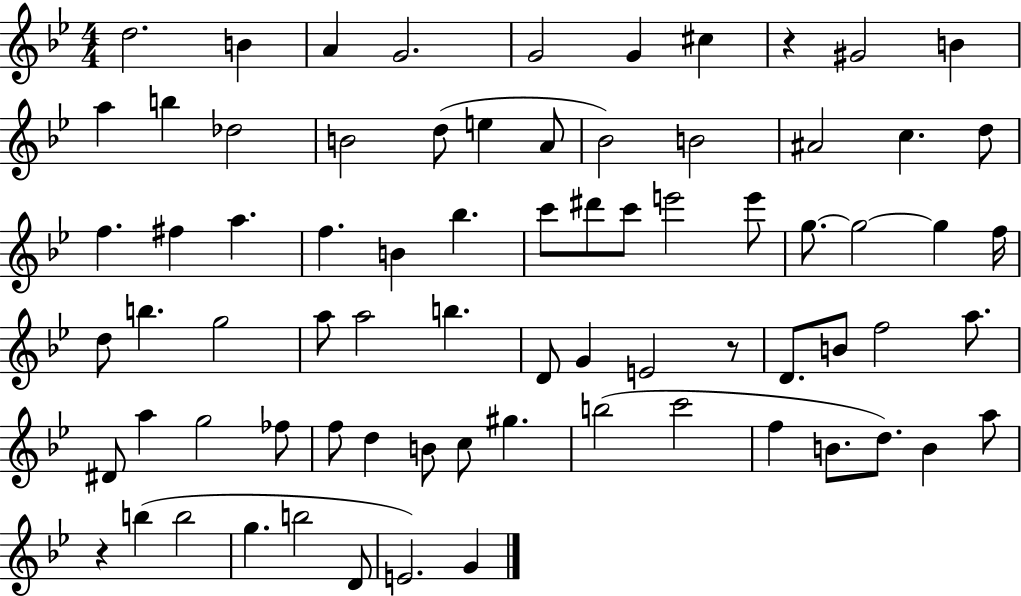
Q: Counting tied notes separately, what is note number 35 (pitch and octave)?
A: G5